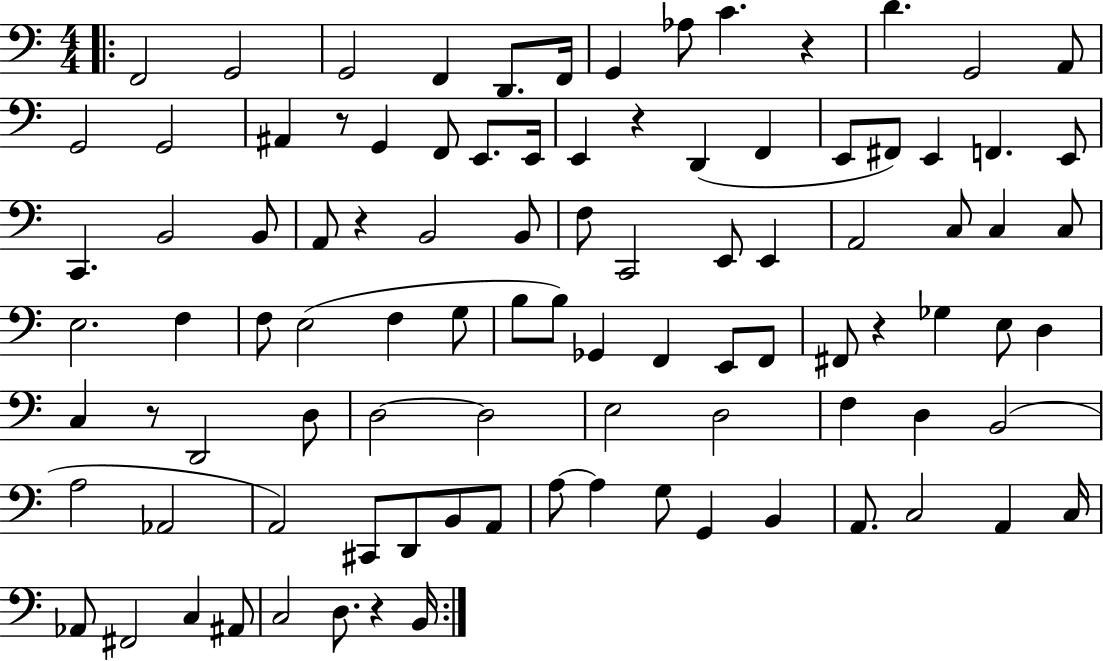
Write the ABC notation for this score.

X:1
T:
M:4/4
L:1/8
K:C clef=bass
|: F,,4 G,,4 | G,,4 F,,2 D,,3/2 F,,/2 | G,,2 _A, C3 z2 | D3 G,,4 A,, |
G,,4 G,,4 | ^A,,2 z G,,2 F,, E,,3/2 E,,/2 | E,,2 z2 (D,,2 F,,2 | E,, ^F,,) E,,2 =F,,3 E,, |
C,,3 B,,4 B,, | A,, z2 B,,4 B,, | F, C,,4 E,, E,,2 | A,,4 C, C,2 C, |
E,6 F,2 | F, (E,4 F,2 G, | B, B,) _G,,2 F,,2 E,, F,, | ^F,, z2 _G,2 E, D,2 |
C,2 z D,,4 D, | D,4- D,4 | E,4 D,4 | F,2 D,2 (B,,4 |
A,4 _A,,4 | A,,4) ^C,, D,, B,, A,, | A,- A,2 G, G,,2 B,,2 | A,,3/2 C,4 A,,2 C,/2 |
_A,, ^F,,4 C,2 ^A,, | C,4 D,3/2 z2 B,,/2 :|